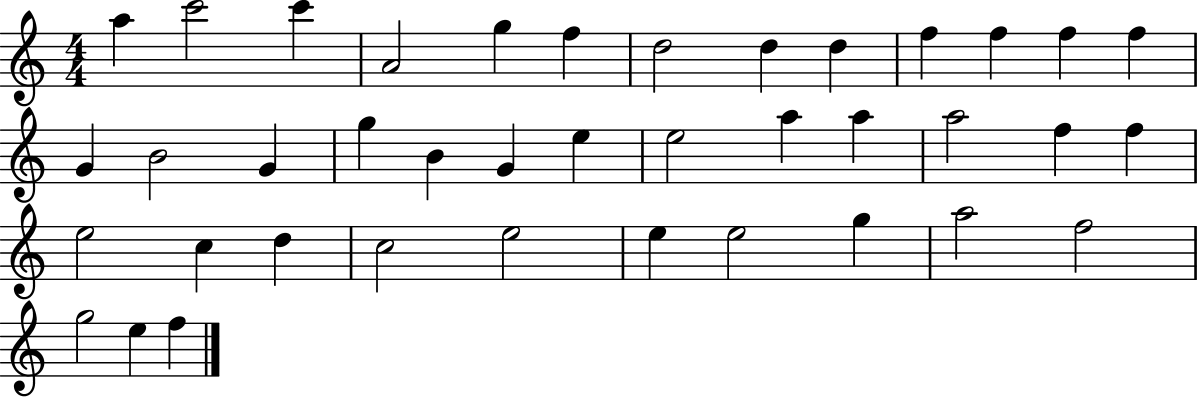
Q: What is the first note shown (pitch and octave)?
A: A5